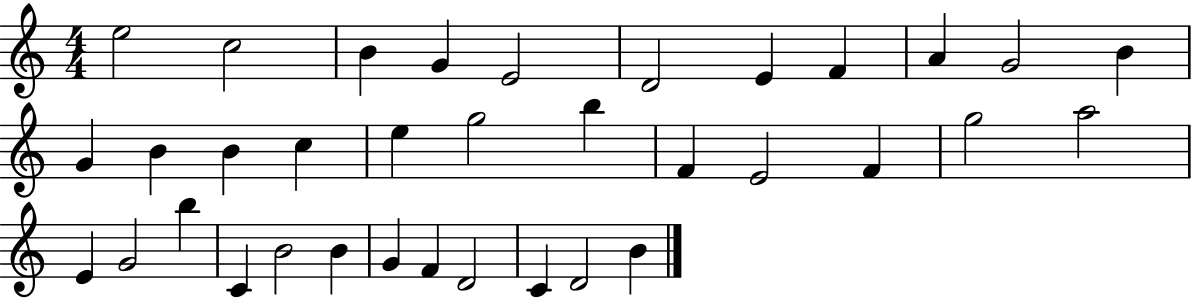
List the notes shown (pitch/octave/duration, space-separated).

E5/h C5/h B4/q G4/q E4/h D4/h E4/q F4/q A4/q G4/h B4/q G4/q B4/q B4/q C5/q E5/q G5/h B5/q F4/q E4/h F4/q G5/h A5/h E4/q G4/h B5/q C4/q B4/h B4/q G4/q F4/q D4/h C4/q D4/h B4/q